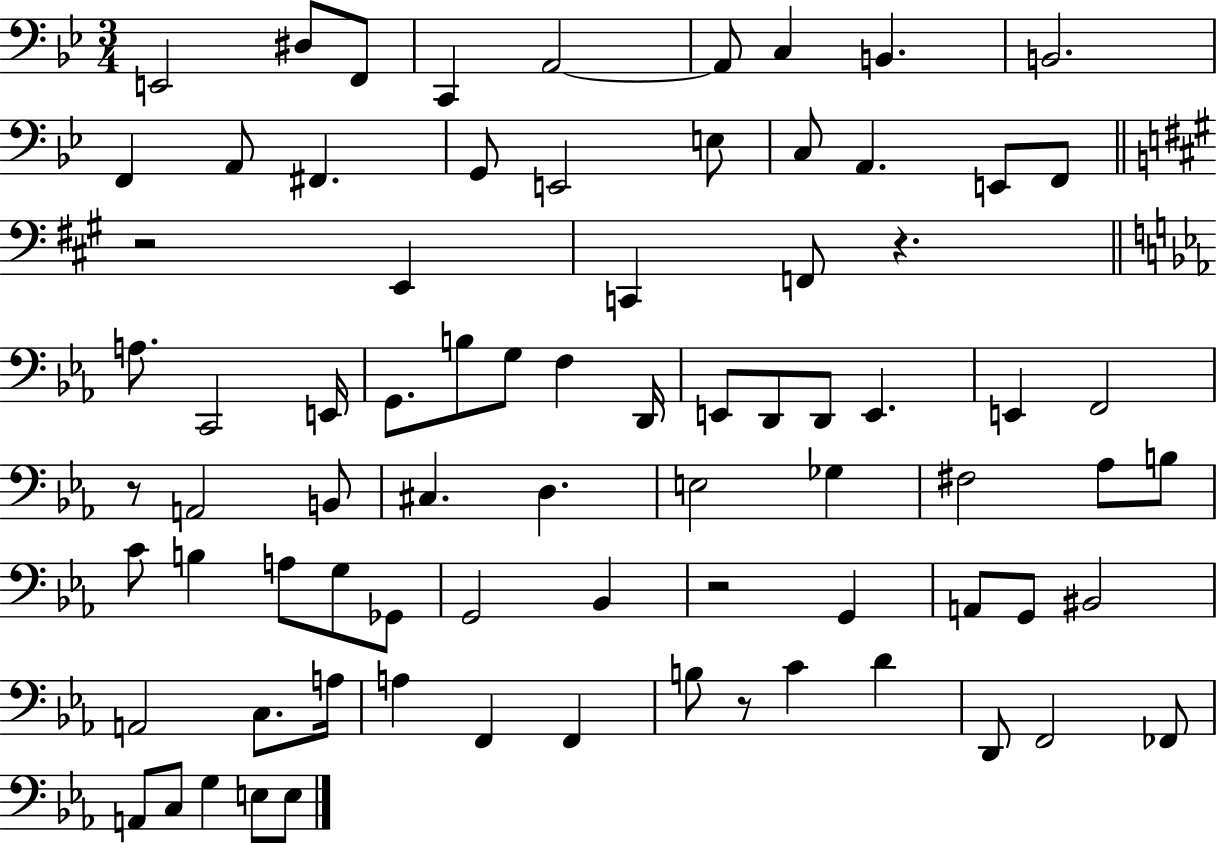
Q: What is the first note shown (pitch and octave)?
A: E2